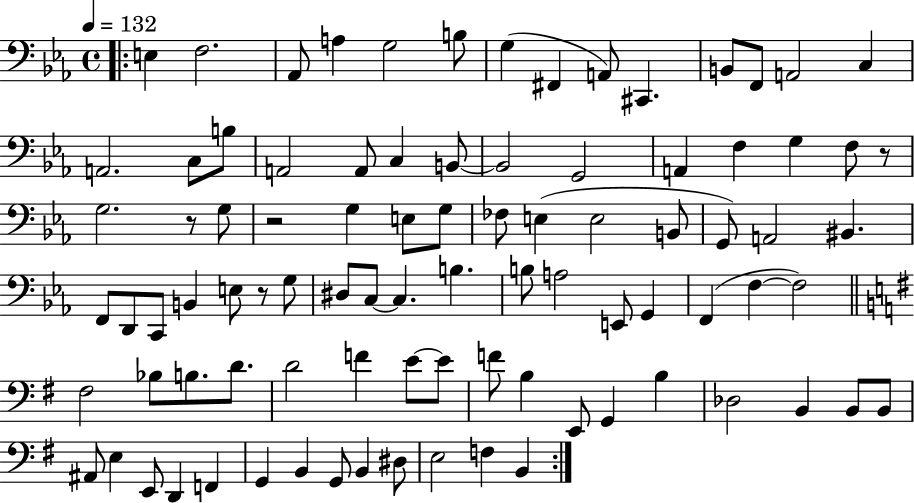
E3/q F3/h. Ab2/e A3/q G3/h B3/e G3/q F#2/q A2/e C#2/q. B2/e F2/e A2/h C3/q A2/h. C3/e B3/e A2/h A2/e C3/q B2/e B2/h G2/h A2/q F3/q G3/q F3/e R/e G3/h. R/e G3/e R/h G3/q E3/e G3/e Fb3/e E3/q E3/h B2/e G2/e A2/h B#2/q. F2/e D2/e C2/e B2/q E3/e R/e G3/e D#3/e C3/e C3/q. B3/q. B3/e A3/h E2/e G2/q F2/q F3/q F3/h F#3/h Bb3/e B3/e. D4/e. D4/h F4/q E4/e E4/e F4/e B3/q E2/e G2/q B3/q Db3/h B2/q B2/e B2/e A#2/e E3/q E2/e D2/q F2/q G2/q B2/q G2/e B2/q D#3/e E3/h F3/q B2/q